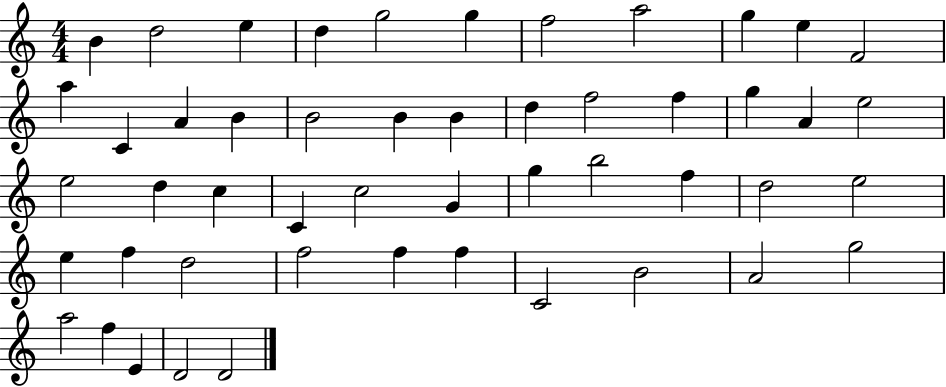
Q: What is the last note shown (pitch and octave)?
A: D4